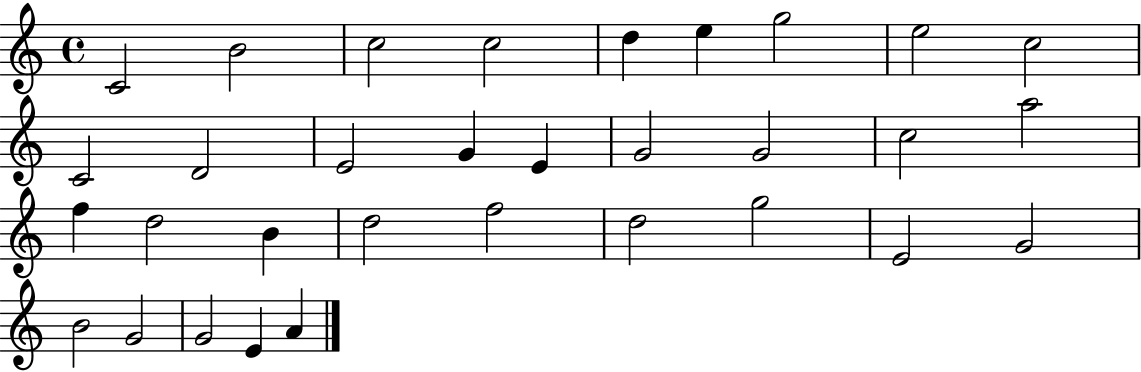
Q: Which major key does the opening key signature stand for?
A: C major